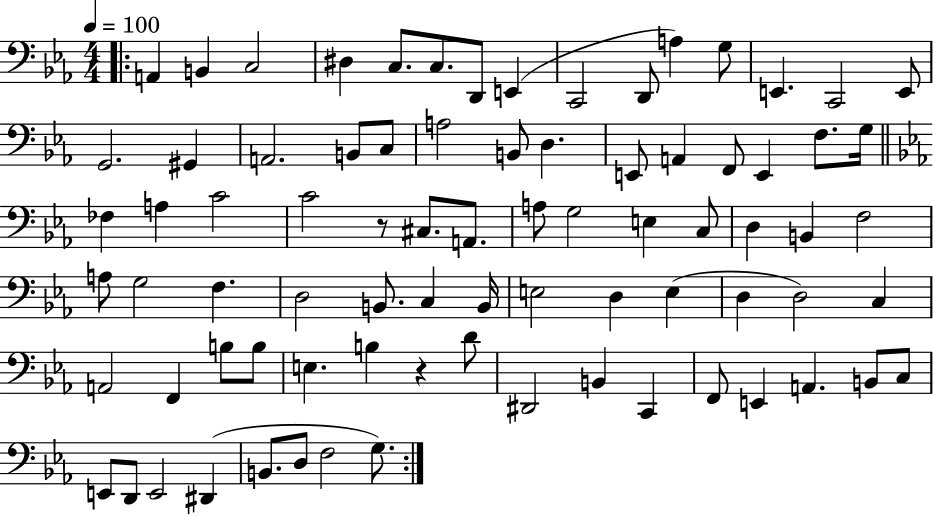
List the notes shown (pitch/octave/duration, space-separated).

A2/q B2/q C3/h D#3/q C3/e. C3/e. D2/e E2/q C2/h D2/e A3/q G3/e E2/q. C2/h E2/e G2/h. G#2/q A2/h. B2/e C3/e A3/h B2/e D3/q. E2/e A2/q F2/e E2/q F3/e. G3/s Fb3/q A3/q C4/h C4/h R/e C#3/e. A2/e. A3/e G3/h E3/q C3/e D3/q B2/q F3/h A3/e G3/h F3/q. D3/h B2/e. C3/q B2/s E3/h D3/q E3/q D3/q D3/h C3/q A2/h F2/q B3/e B3/e E3/q. B3/q R/q D4/e D#2/h B2/q C2/q F2/e E2/q A2/q. B2/e C3/e E2/e D2/e E2/h D#2/q B2/e. D3/e F3/h G3/e.